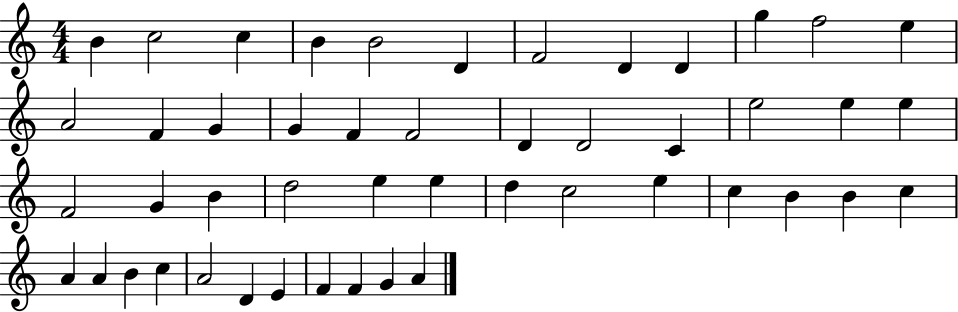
{
  \clef treble
  \numericTimeSignature
  \time 4/4
  \key c \major
  b'4 c''2 c''4 | b'4 b'2 d'4 | f'2 d'4 d'4 | g''4 f''2 e''4 | \break a'2 f'4 g'4 | g'4 f'4 f'2 | d'4 d'2 c'4 | e''2 e''4 e''4 | \break f'2 g'4 b'4 | d''2 e''4 e''4 | d''4 c''2 e''4 | c''4 b'4 b'4 c''4 | \break a'4 a'4 b'4 c''4 | a'2 d'4 e'4 | f'4 f'4 g'4 a'4 | \bar "|."
}